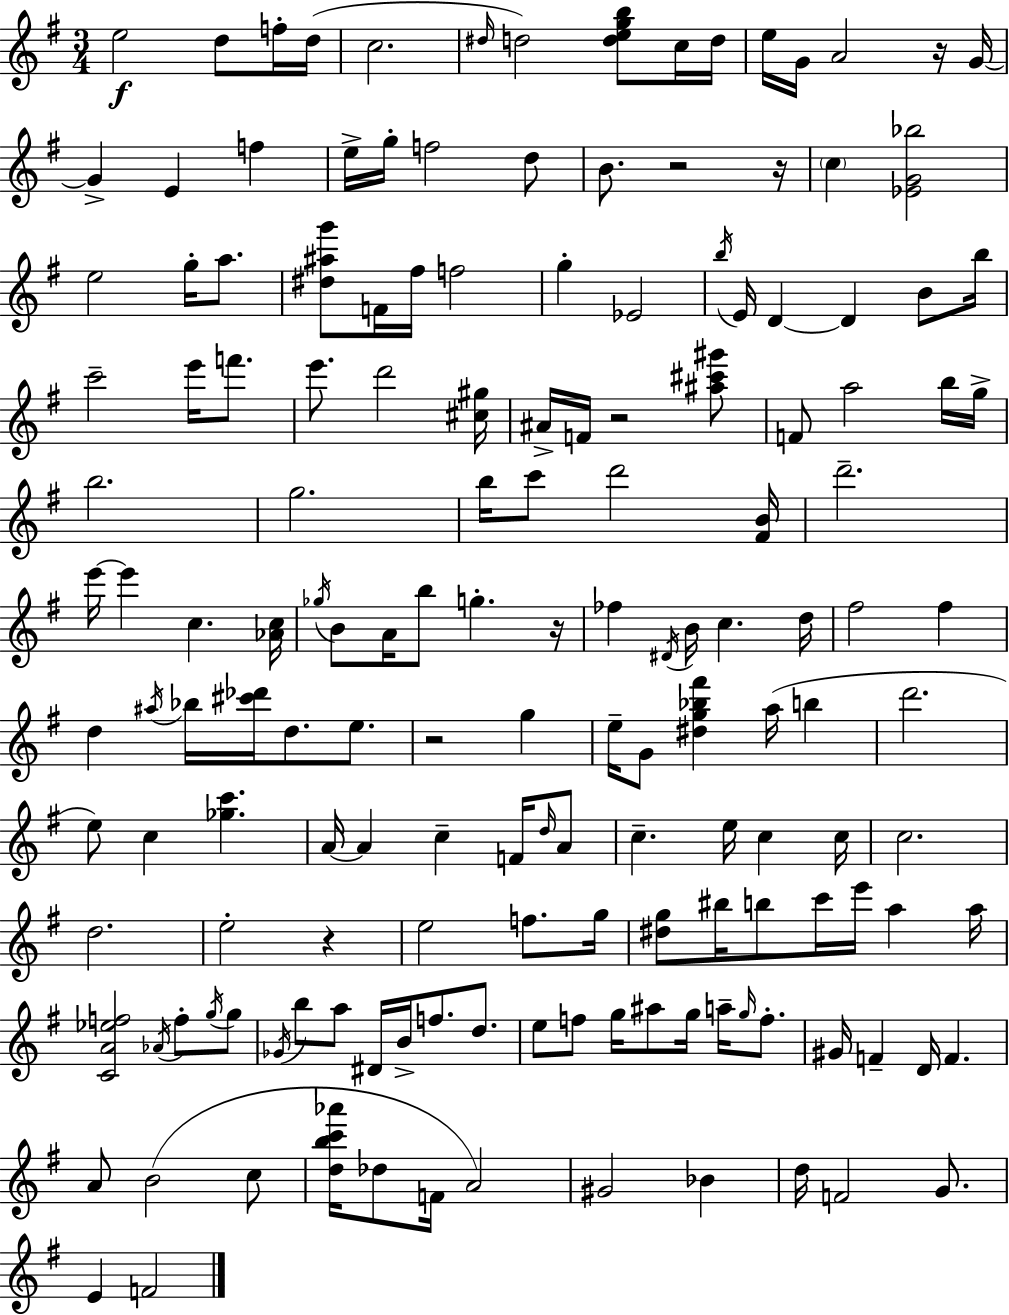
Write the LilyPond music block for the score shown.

{
  \clef treble
  \numericTimeSignature
  \time 3/4
  \key e \minor
  e''2\f d''8 f''16-. d''16( | c''2. | \grace { dis''16 }) d''2 <d'' e'' g'' b''>8 c''16 d''16 | e''16 g'16 a'2 r16 g'16~ | \break g'4-> e'4 f''4 | e''16-> g''16-. f''2 d''8 | b'8. r2 r16 | \parenthesize c''4 <ees' g' bes''>2 | \break e''2 g''16-. a''8. | <dis'' ais'' g'''>8 f'16 fis''16 f''2 | g''4-. ees'2 | \acciaccatura { b''16 } e'16 d'4~ d'4 b'8 b''16 | \break c'''2-- e'''16 f'''8. | e'''8. d'''2 <cis'' gis''>16 | ais'16-> f'16 r2 <ais'' cis''' gis'''>8 | f'8 a''2 b''16 g''16-> | \break b''2. | g''2. | b''16 c'''8 d'''2 <fis' b'>16 | d'''2.-- | \break e'''16~ e'''4 c''4. <aes' c''>16 | \acciaccatura { ges''16 } b'8 a'16 b''8 g''4.-. r16 | fes''4 \acciaccatura { dis'16 } b'16 c''4. d''16 | fis''2 fis''4 | \break d''4 \acciaccatura { ais''16 } bes''16 <cis''' des'''>16 d''8. e''8. | r2 g''4 | e''16-- g'8 <dis'' g'' bes'' fis'''>4 a''16( b''4 | d'''2. | \break e''8) c''4 <ges'' c'''>4. | a'16~ a'4 c''4-- f'16 \grace { d''16 } a'8 | c''4.-- e''16 c''4 c''16 | c''2. | \break d''2. | e''2-. r4 | e''2 f''8. g''16 | <dis'' g''>8 bis''16 b''8 c'''16 e'''16 a''4 a''16 | \break <c' a' ees'' f''>2 \acciaccatura { aes'16 } f''8-. \acciaccatura { g''16 } g''8 | \acciaccatura { ges'16 } b''8 a''8 dis'16 b'16-> f''8. d''8. | e''8 f''8 g''16 ais''8 g''16 a''16-- \grace { g''16 } f''8.-. | gis'16 f'4-- d'16 f'4. | \break a'8 b'2( c''8 | <d'' b'' c''' aes'''>16 des''8 f'16 a'2) | gis'2 bes'4 | d''16 f'2 g'8. | \break e'4 f'2 | \bar "|."
}